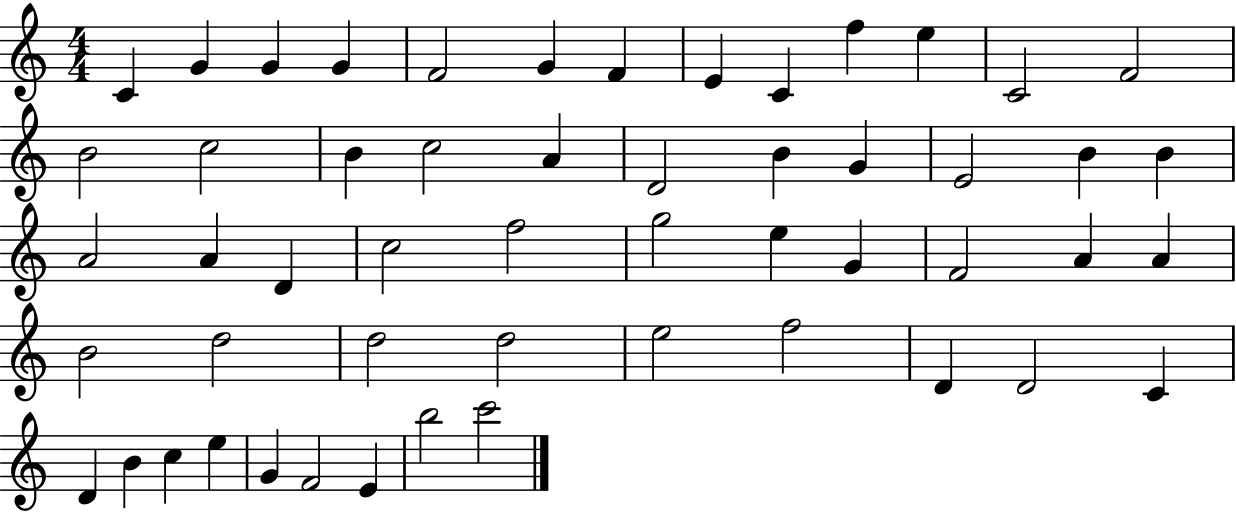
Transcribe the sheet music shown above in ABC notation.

X:1
T:
M:4/4
L:1/8
K:C
C2 G2 G2 G2 | F4 G2 F2 | E2 C2 f2 e2 | C4 F4 |
B4 c4 | B2 c4 A2 | D4 B2 G2 | E4 B2 B2 |
A4 A2 D2 | c4 f4 | g4 e2 G2 | F4 A2 A2 |
B4 d4 | d4 d4 | e4 f4 | D2 D4 C2 |
D2 B2 c2 e2 | G2 F4 E2 | b4 c'4 |]